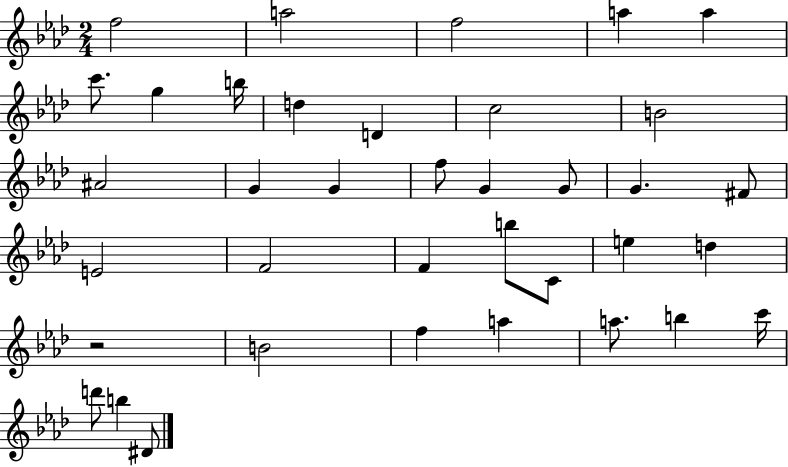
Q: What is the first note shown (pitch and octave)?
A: F5